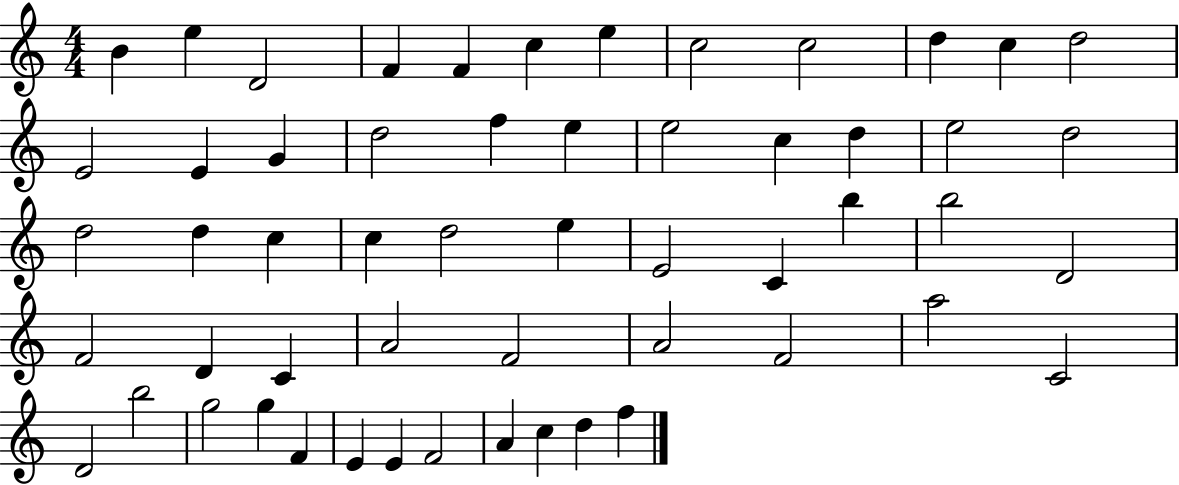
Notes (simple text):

B4/q E5/q D4/h F4/q F4/q C5/q E5/q C5/h C5/h D5/q C5/q D5/h E4/h E4/q G4/q D5/h F5/q E5/q E5/h C5/q D5/q E5/h D5/h D5/h D5/q C5/q C5/q D5/h E5/q E4/h C4/q B5/q B5/h D4/h F4/h D4/q C4/q A4/h F4/h A4/h F4/h A5/h C4/h D4/h B5/h G5/h G5/q F4/q E4/q E4/q F4/h A4/q C5/q D5/q F5/q